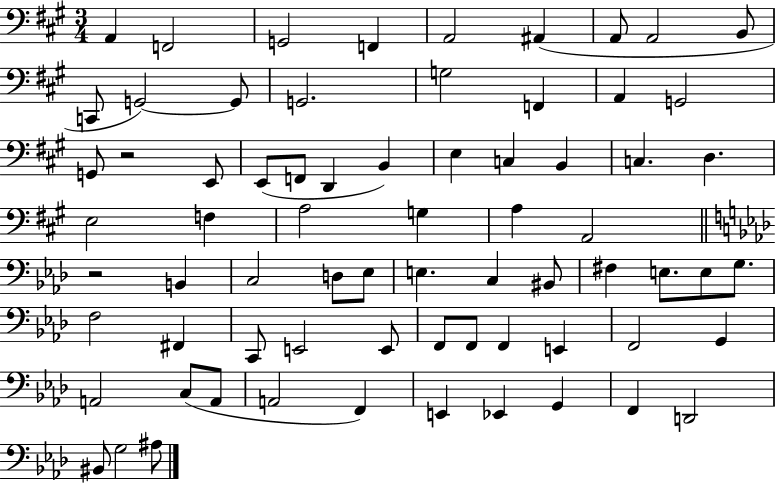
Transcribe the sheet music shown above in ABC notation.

X:1
T:
M:3/4
L:1/8
K:A clef=bass
A,,2 =F,,4 | =G,,4 =F,,2 | A,,4 (^A,,2 | A,, A,,4 B,, |
=C,, =G,,4-) =G,, | =G,,6 | =G,4 =F,,2 | A,,2 =G,,4 |
=G,, z4 E,, | (E,, =F,, D,,2 B,,2) | E,2 =C,2 B,,2 | =C,3 D,3 |
E,4 =F,2 | A,4 =G,2 | A,2 A,,4 ||
K:Ab clef=bass
z4 =B,,2 | C,4 =D, E, | =E,3 C,2 ^B,, | ^F,2 =E,3/2 =E, G,3/2 |
F,4 ^F,,2 | C,, =E,,4 =E,, | F,, F,, F,,2 =E,,2 | F,,4 G,,2 |
=A,,4 (C, =A,, | =A,,4 F,,2) | =E,,2 _E,,2 G,,2 | F,,2 =D,,4 |
^B,, G,4 ^A, |]